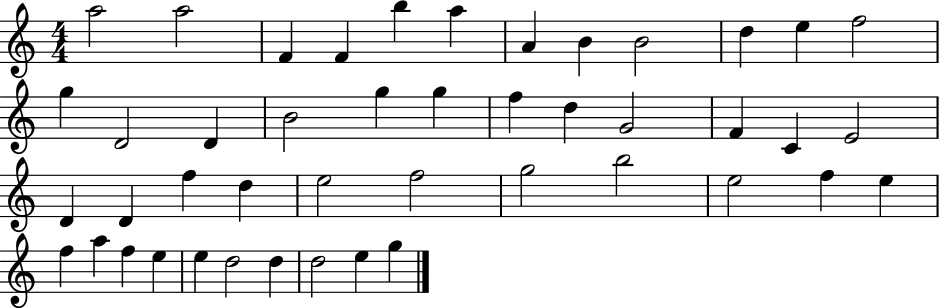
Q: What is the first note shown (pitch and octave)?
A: A5